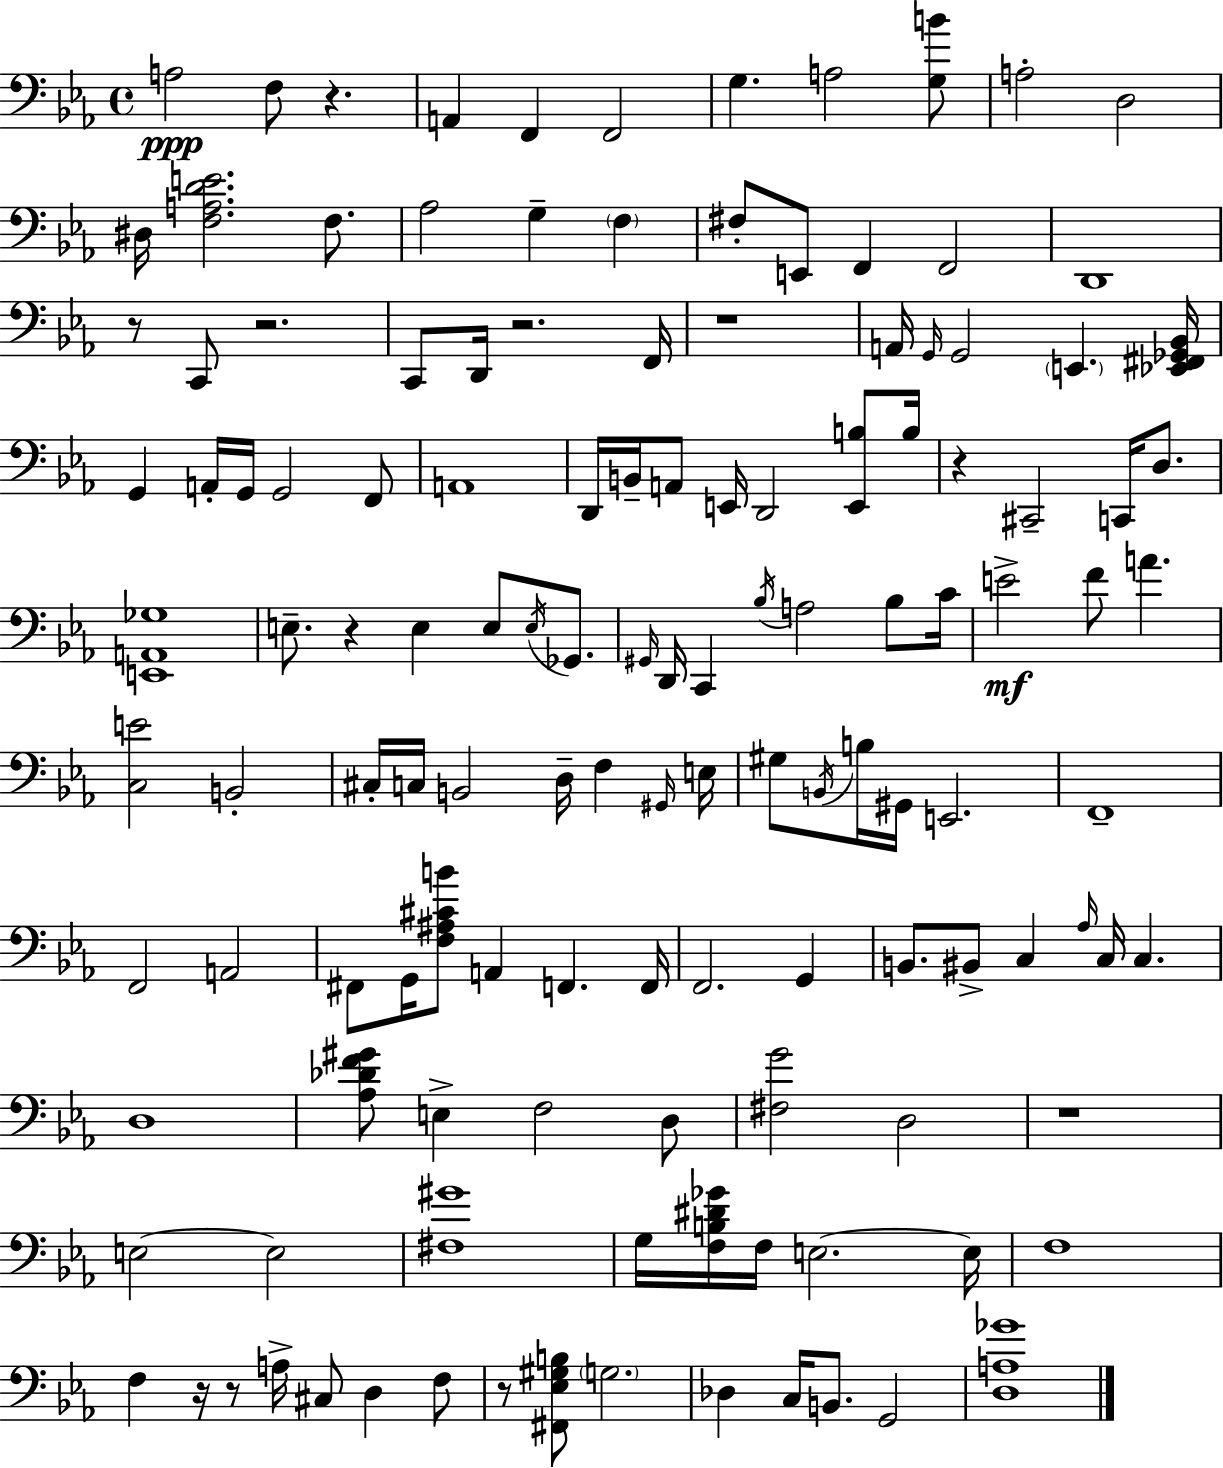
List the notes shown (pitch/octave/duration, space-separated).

A3/h F3/e R/q. A2/q F2/q F2/h G3/q. A3/h [G3,B4]/e A3/h D3/h D#3/s [F3,A3,D4,E4]/h. F3/e. Ab3/h G3/q F3/q F#3/e E2/e F2/q F2/h D2/w R/e C2/e R/h. C2/e D2/s R/h. F2/s R/w A2/s {G2/s} G2/h E2/q. [Eb2,F#2,Gb2,Bb2]/s G2/q A2/s G2/s G2/h F2/e A2/w D2/s B2/s A2/e E2/s D2/h [E2,B3]/e B3/s R/q C#2/h C2/s D3/e. [E2,A2,Gb3]/w E3/e. R/q E3/q E3/e {E3/s} Gb2/e. {G#2/s} D2/s C2/q {Bb3/s} A3/h Bb3/e C4/s E4/h F4/e A4/q. [C3,E4]/h B2/h C#3/s C3/s B2/h D3/s F3/q {G#2/s} E3/s G#3/e {B2/s} B3/s G#2/s E2/h. F2/w F2/h A2/h F#2/e G2/s [F3,A#3,C#4,B4]/e A2/q F2/q. F2/s F2/h. G2/q B2/e. B#2/e C3/q {Ab3/s} C3/s C3/q. D3/w [Ab3,Db4,F4,G#4]/e E3/q F3/h D3/e [F#3,G4]/h D3/h R/w E3/h E3/h [F#3,G#4]/w G3/s [F3,B3,D#4,Gb4]/s F3/s E3/h. E3/s F3/w F3/q R/s R/e A3/s C#3/e D3/q F3/e R/e [F#2,Eb3,G#3,B3]/e G3/h. Db3/q C3/s B2/e. G2/h [D3,A3,Gb4]/w